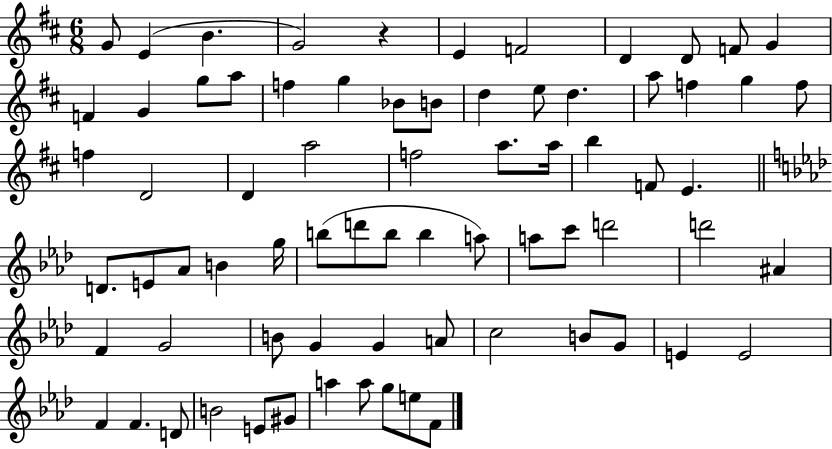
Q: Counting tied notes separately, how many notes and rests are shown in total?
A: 73